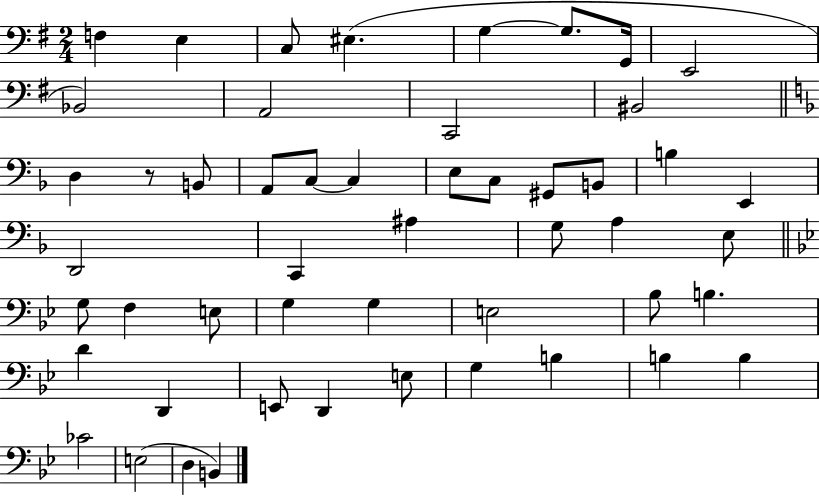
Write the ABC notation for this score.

X:1
T:
M:2/4
L:1/8
K:G clef=bass
=F,2 E,2 | C, (^E,3 | G,2- G,3/2 G,,/2 | E,,4 |
_B,,4) | A,,4 | C,,4 | ^B,,4 ||
K:F clef=bass
D,2 z =B,, | A,, C,- C,2 | E, C, ^G,, =B,, | =B,2 E,,2 |
D,,4 | C,,2 ^A,2 | G, A,2 E, ||
K:Bb clef=bass
G, F,2 =E, | G,2 G,2 | =E,4 | B, =B,3 |
D2 D,,2 | =E,, D,,2 =E, | G,2 =B,2 | =B,2 =B,2 |
_C4 | (=E,4 | D,2 =B,,2) |]